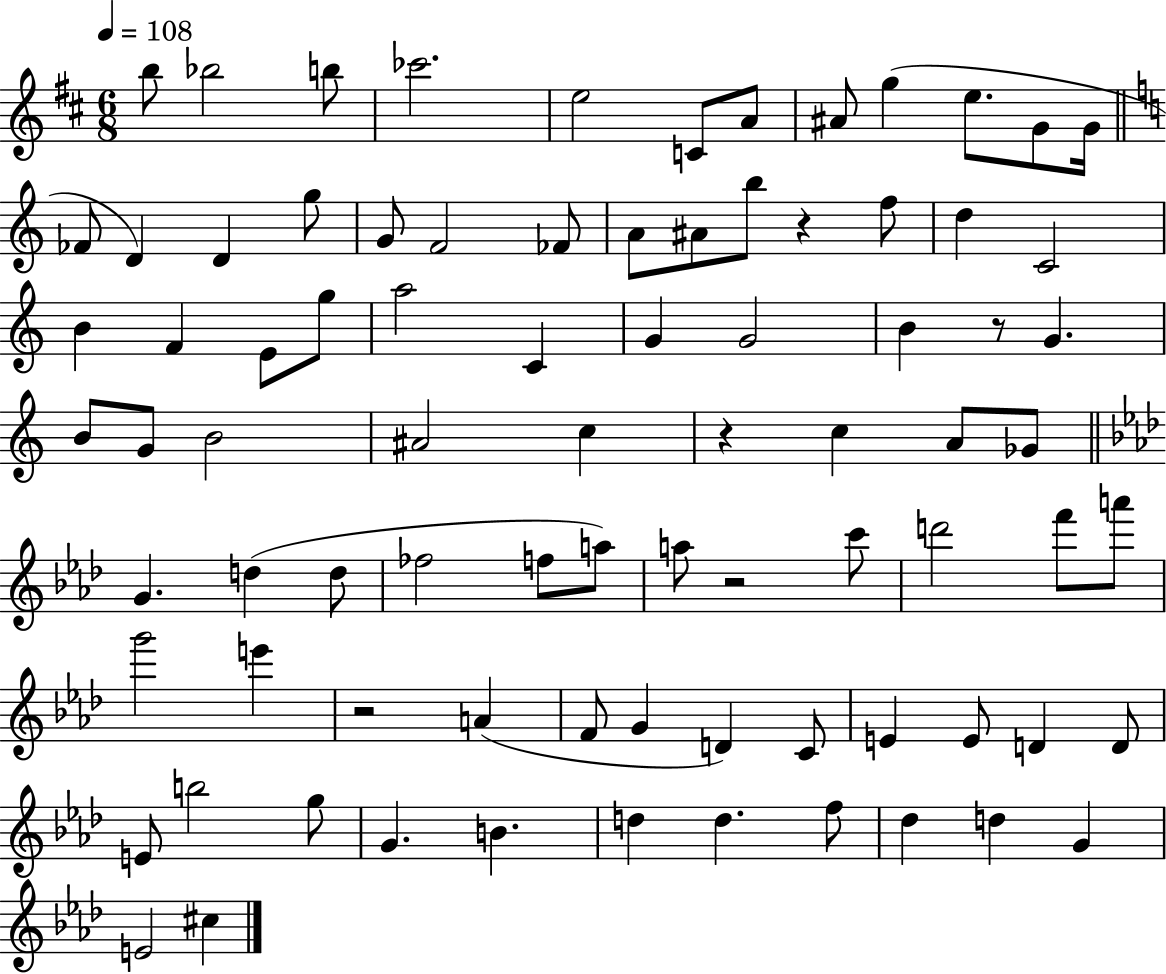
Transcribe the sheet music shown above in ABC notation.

X:1
T:
M:6/8
L:1/8
Q:1/4=108
K:D
b _b4 =b | _c'6 | e4 =C A | ^A (g2 e3/2 G G/2 ||
K:Am
_F D2) D2 g | G F4 _F | A ^A b z2 f | d2 C4 |
B2 F2 E g | a4 C2 | G2 G4 | B2 z G3 |
B G B4 | ^A4 c2 | z2 c2 A _G ||
K:Fm
G3 (=d2 =d | _f4 =f =a) | =a z4 c' | =d'4 f' =a' |
g'4 =e'2 | z4 (=A2 | F G2 =D2) C | =E2 =E =D2 =D |
=E =b4 g | G3 =B3 | =d2 =d3 f | d2 =d2 G2 |
=E4 ^c2 |]